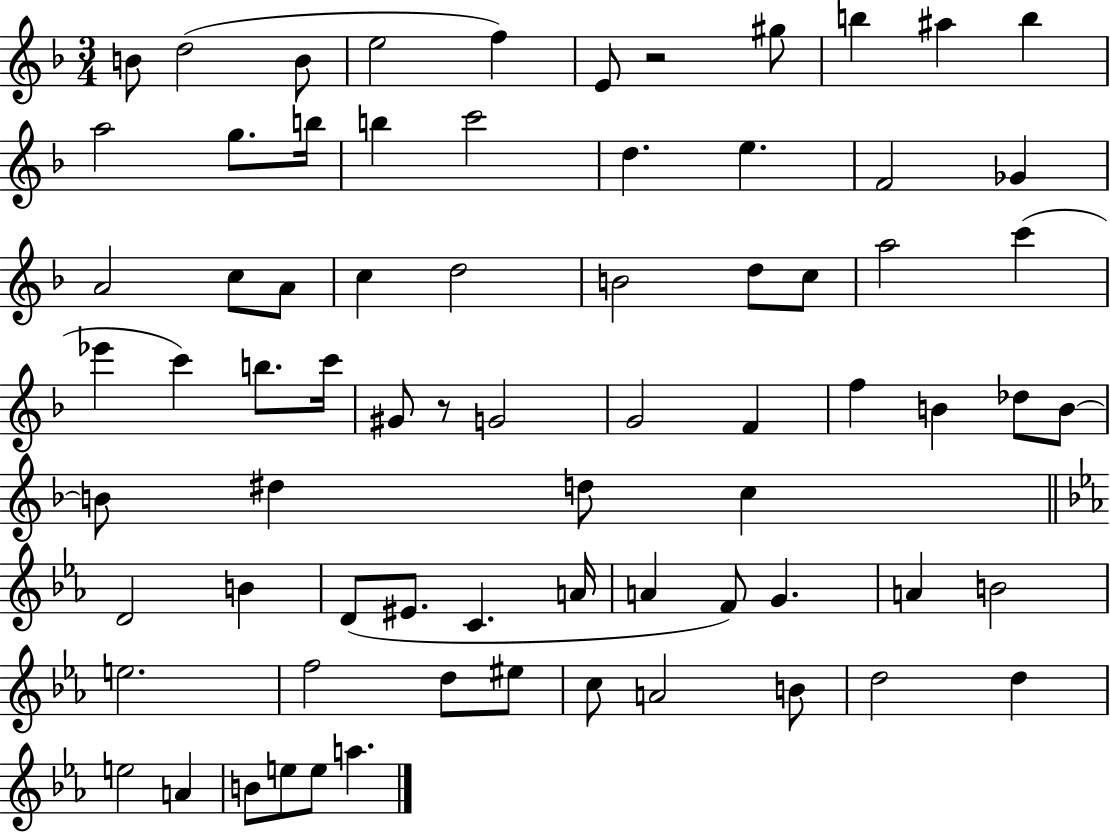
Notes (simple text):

B4/e D5/h B4/e E5/h F5/q E4/e R/h G#5/e B5/q A#5/q B5/q A5/h G5/e. B5/s B5/q C6/h D5/q. E5/q. F4/h Gb4/q A4/h C5/e A4/e C5/q D5/h B4/h D5/e C5/e A5/h C6/q Eb6/q C6/q B5/e. C6/s G#4/e R/e G4/h G4/h F4/q F5/q B4/q Db5/e B4/e B4/e D#5/q D5/e C5/q D4/h B4/q D4/e E#4/e. C4/q. A4/s A4/q F4/e G4/q. A4/q B4/h E5/h. F5/h D5/e E#5/e C5/e A4/h B4/e D5/h D5/q E5/h A4/q B4/e E5/e E5/e A5/q.